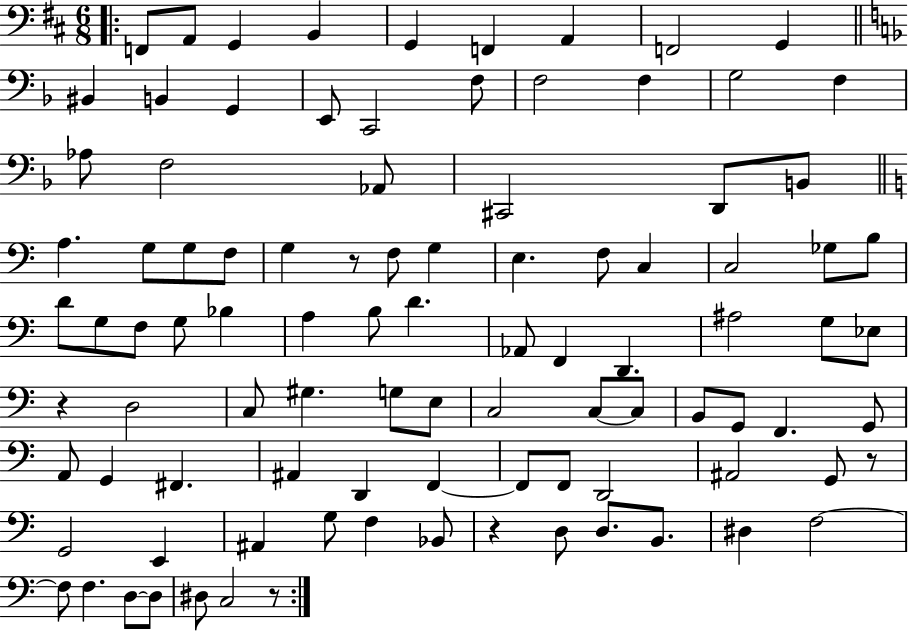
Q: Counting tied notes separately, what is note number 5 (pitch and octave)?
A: G2